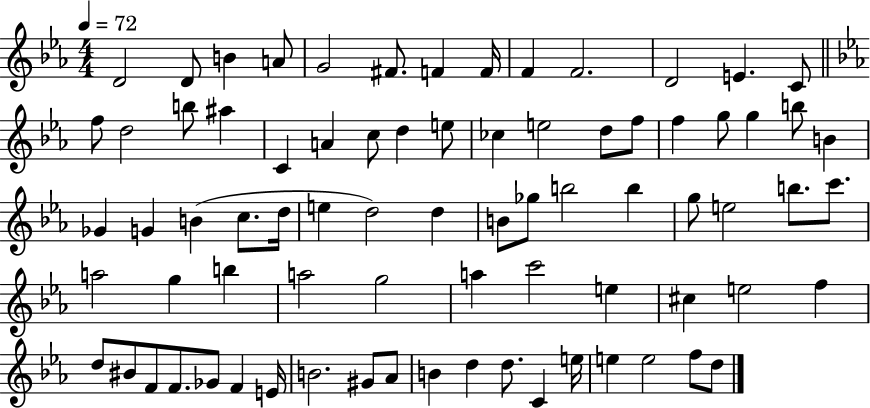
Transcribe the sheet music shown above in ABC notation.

X:1
T:
M:4/4
L:1/8
Q:1/4=72
K:Eb
D4 D =B2 =A | G4 ^F3/2 =F2 =F/2 | F2 F6 | D4 =E3 C ||
K:Eb
f d4 =b ^a2 | C2 =A2 c d2 =e | _c2 =e4 d f | f2 g g2 =b =B2 |
_G2 =G2 (=B2 c3/2 d/2 | =e2 d4) d2 | =B _g =b4 =b2 | g =e4 =b3/2 c'3/2 |
=a4 g2 =b2 | =a4 g4 | =a2 c'4 =e2 | ^c2 =e4 f2 |
d ^B F F3/2 _G F2 =E/2 | =B6 ^G A | =B2 d2 d3/2 C2 =e/2 | =e2 =e4 f d |]